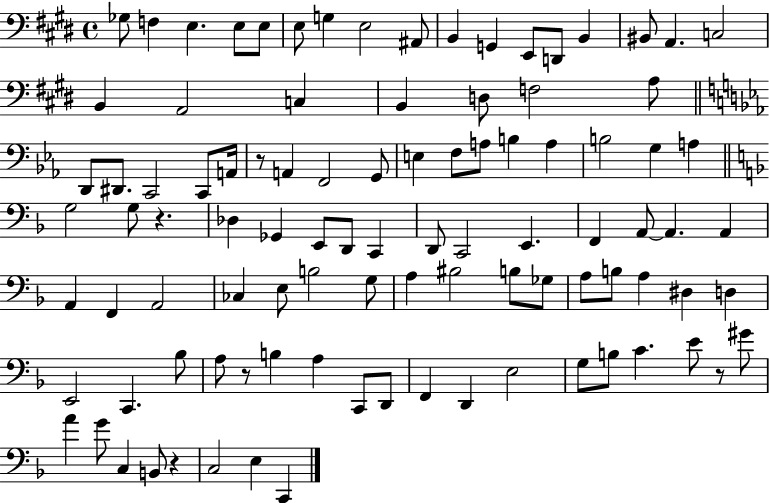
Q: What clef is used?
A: bass